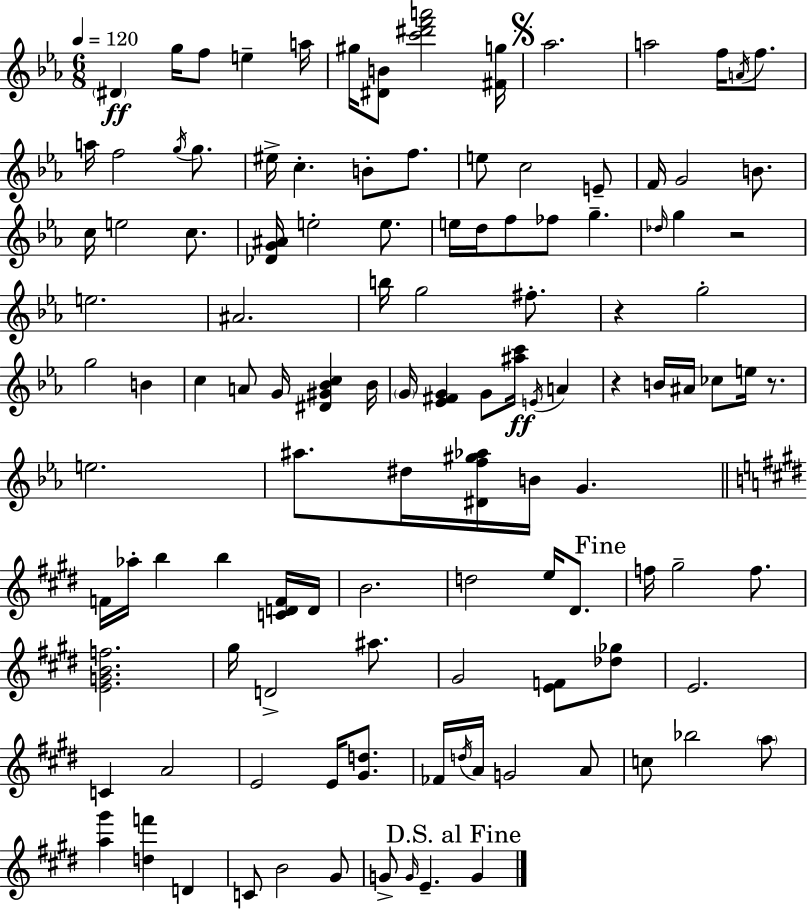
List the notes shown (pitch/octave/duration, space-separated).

D#4/q G5/s F5/e E5/q A5/s G#5/s [D#4,B4]/e [C6,D#6,F6,A6]/h [F#4,G5]/s Ab5/h. A5/h F5/s {A4/s} F5/e. A5/s F5/h {G5/s} G5/e. E#5/s C5/q. B4/e F5/e. E5/e C5/h E4/e F4/s G4/h B4/e. C5/s E5/h C5/e. [Db4,G4,A#4]/s E5/h E5/e. E5/s D5/s F5/e Fb5/e G5/q. {Db5/s} G5/q R/h E5/h. A#4/h. B5/s G5/h F#5/e. R/q G5/h G5/h B4/q C5/q A4/e G4/s [D#4,G#4,Bb4,C5]/q Bb4/s G4/s [Eb4,F#4,G4]/q G4/e [A#5,C6]/s {E4/s} A4/q R/q B4/s A#4/s Cb5/e E5/s R/e. E5/h. A#5/e. D#5/s [D#4,F5,G#5,Ab5]/s B4/s G4/q. F4/s Ab5/s B5/q B5/q [C4,D4,F4]/s D4/s B4/h. D5/h E5/s D#4/e. F5/s G#5/h F5/e. [E4,G4,B4,F5]/h. G#5/s D4/h A#5/e. G#4/h [E4,F4]/e [Db5,Gb5]/e E4/h. C4/q A4/h E4/h E4/s [G#4,D5]/e. Fb4/s {D5/s} A4/s G4/h A4/e C5/e Bb5/h A5/e [A5,G#6]/q [D5,F6]/q D4/q C4/e B4/h G#4/e G4/e {G4/s} E4/q. G4/q